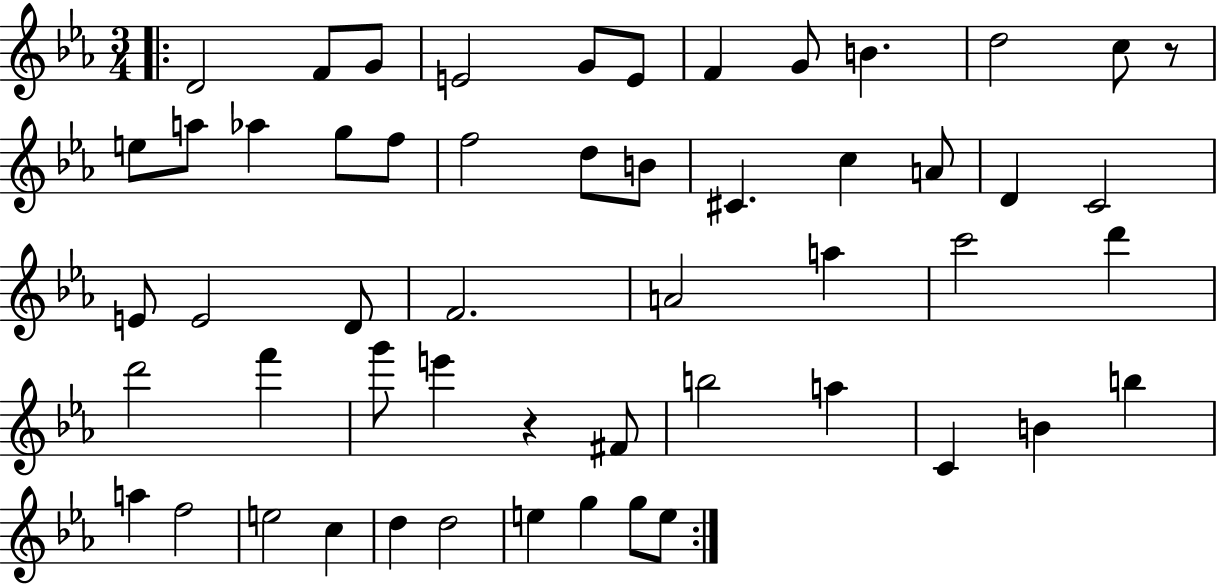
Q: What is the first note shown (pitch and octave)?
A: D4